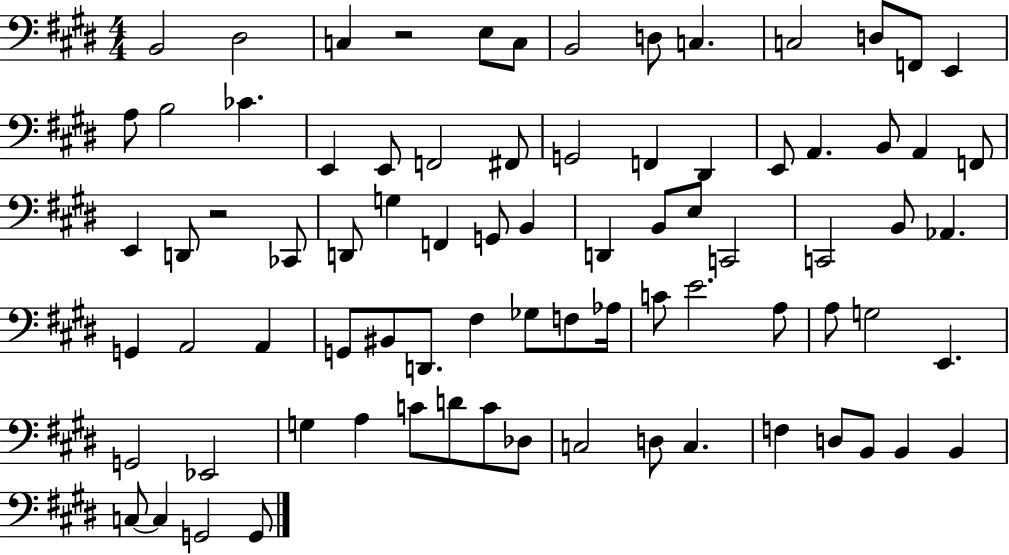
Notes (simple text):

B2/h D#3/h C3/q R/h E3/e C3/e B2/h D3/e C3/q. C3/h D3/e F2/e E2/q A3/e B3/h Cb4/q. E2/q E2/e F2/h F#2/e G2/h F2/q D#2/q E2/e A2/q. B2/e A2/q F2/e E2/q D2/e R/h Cb2/e D2/e G3/q F2/q G2/e B2/q D2/q B2/e E3/e C2/h C2/h B2/e Ab2/q. G2/q A2/h A2/q G2/e B#2/e D2/e. F#3/q Gb3/e F3/e Ab3/s C4/e E4/h. A3/e A3/e G3/h E2/q. G2/h Eb2/h G3/q A3/q C4/e D4/e C4/e Db3/e C3/h D3/e C3/q. F3/q D3/e B2/e B2/q B2/q C3/e C3/q G2/h G2/e